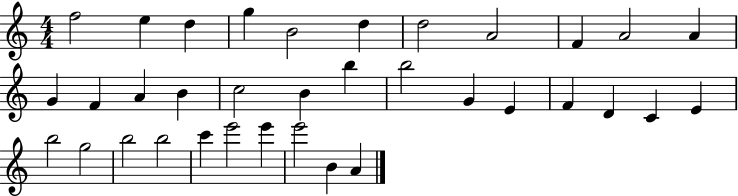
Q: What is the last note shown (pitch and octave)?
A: A4